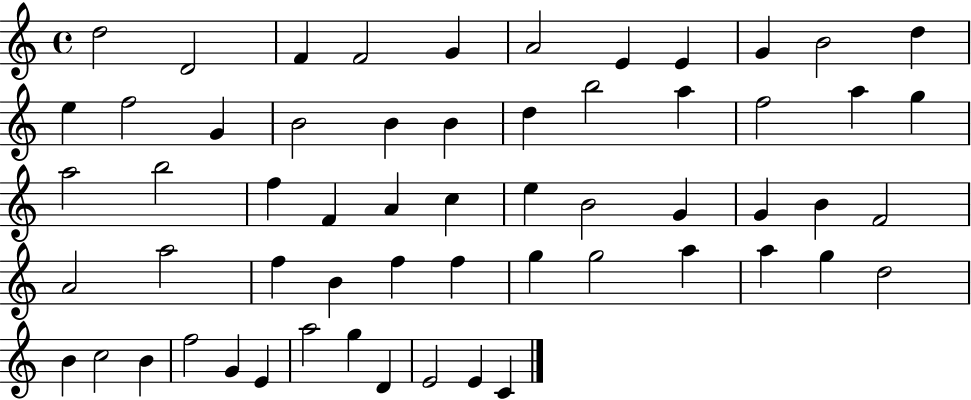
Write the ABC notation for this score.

X:1
T:
M:C
L:1/8
K:C
d4 D4 | F2 F4 G2 | A4 E2 E2 | G2 B4 d2 |
e2 f4 G2 | B4 B2 B2 | d2 b4 a2 | f4 a2 g2 |
a4 b4 | f2 F2 A2 c2 | e2 B4 G2 | G2 B2 F4 |
A4 a4 | f2 B2 f2 f2 | g2 g4 a2 | a2 g2 d4 |
B2 c4 B2 | f4 G2 E2 | a4 g2 D2 | E4 E2 C2 |]